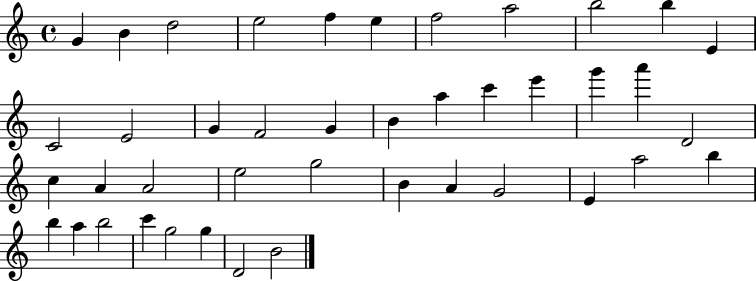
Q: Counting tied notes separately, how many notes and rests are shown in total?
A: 42